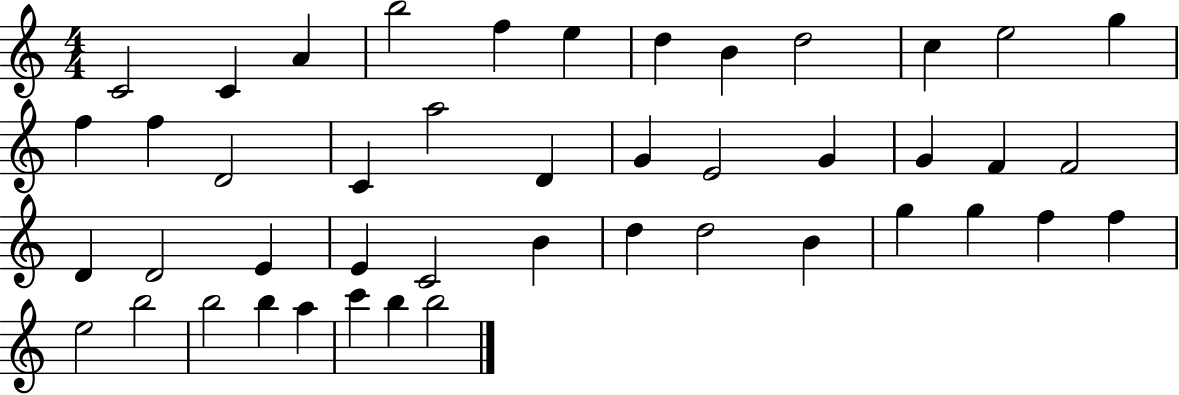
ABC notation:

X:1
T:
M:4/4
L:1/8
K:C
C4 C2 A2 | b4 f2 e2 | d2 B2 d4 | c2 e4 g2 |
f2 f2 D4 | C2 a4 D2 | G2 E4 G2 | G2 F2 F4 |
D2 D4 E2 | E2 C4 B2 | d2 d4 B2 | g2 g2 f2 f2 |
e4 b4 | b4 b2 a2 | c'2 b2 b4 |]